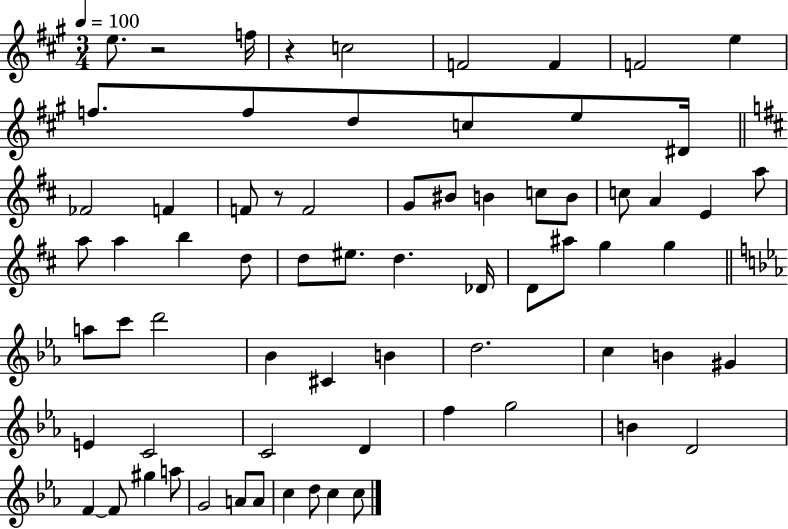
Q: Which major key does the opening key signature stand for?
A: A major